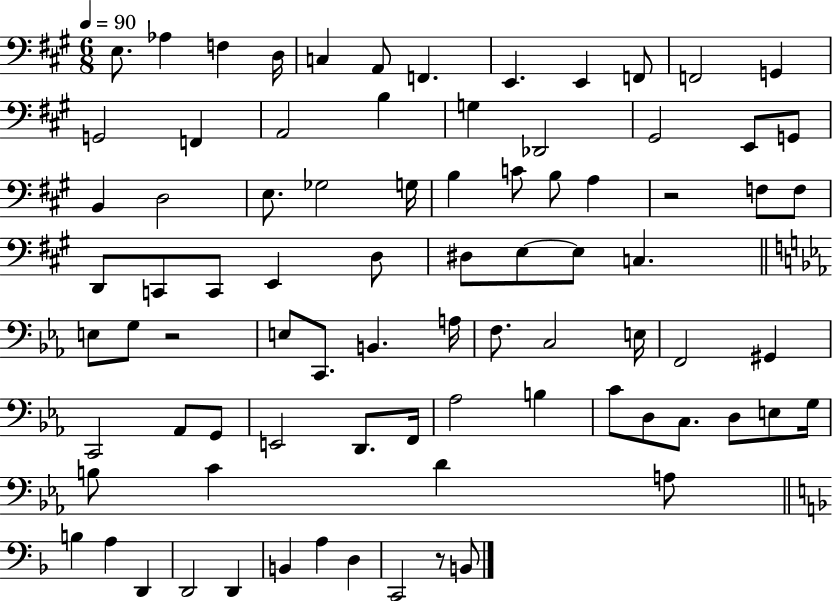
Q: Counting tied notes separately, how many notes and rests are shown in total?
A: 83